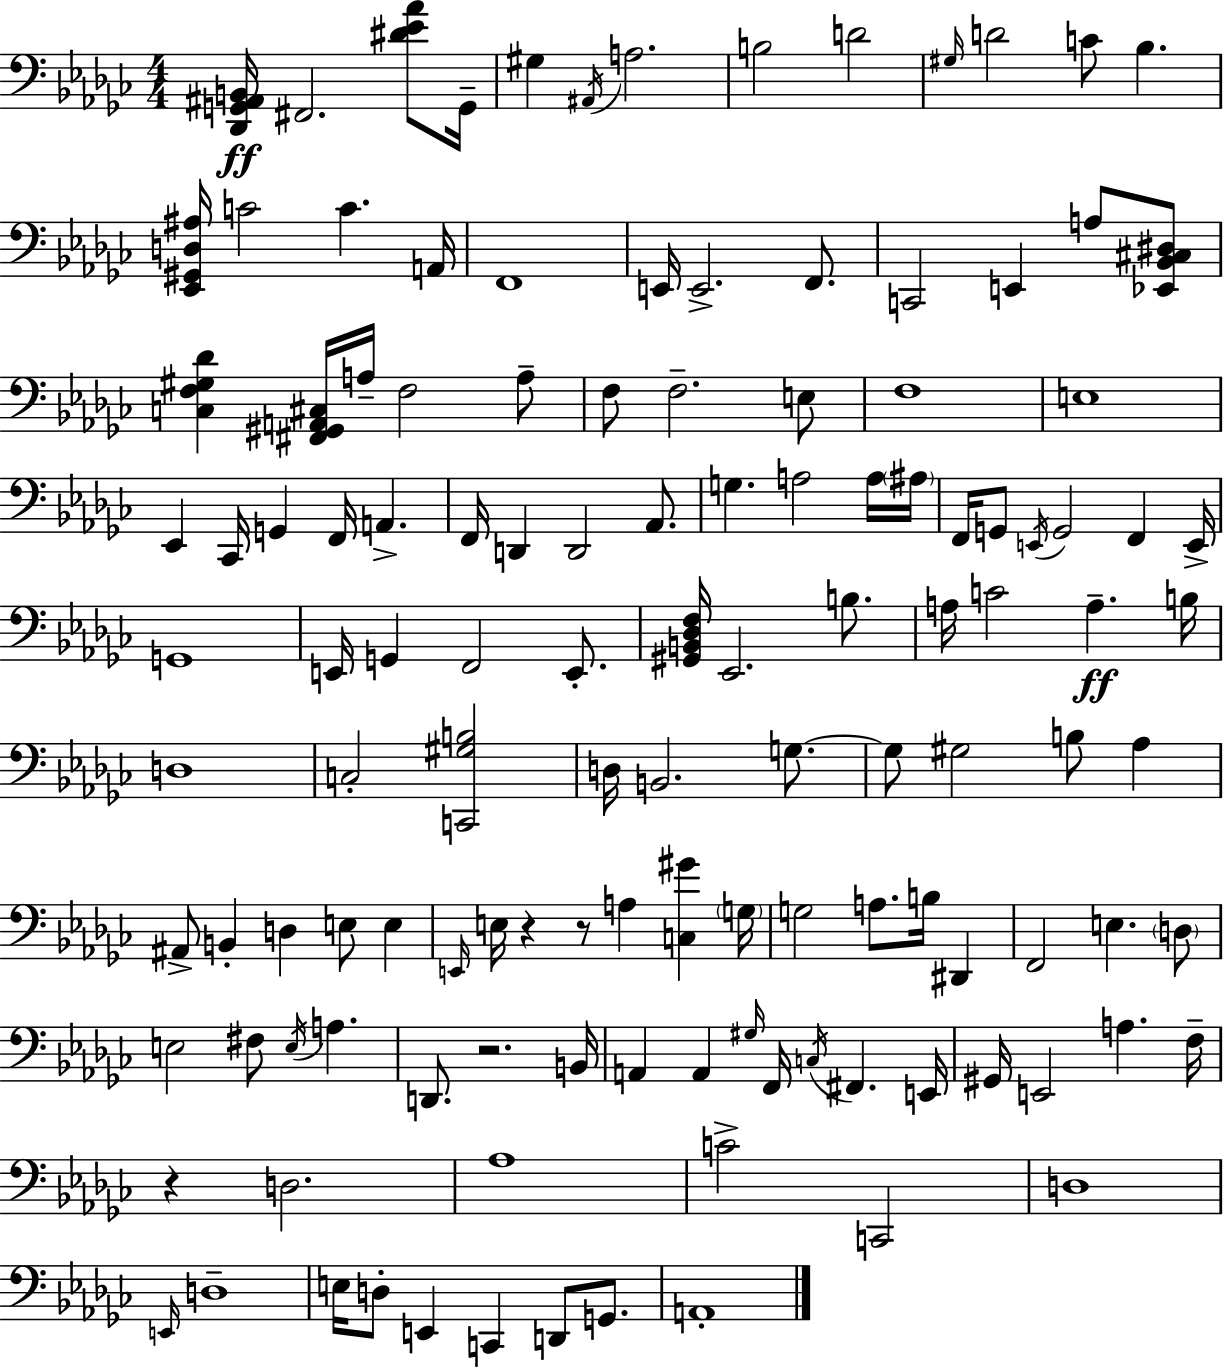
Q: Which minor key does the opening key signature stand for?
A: Eb minor